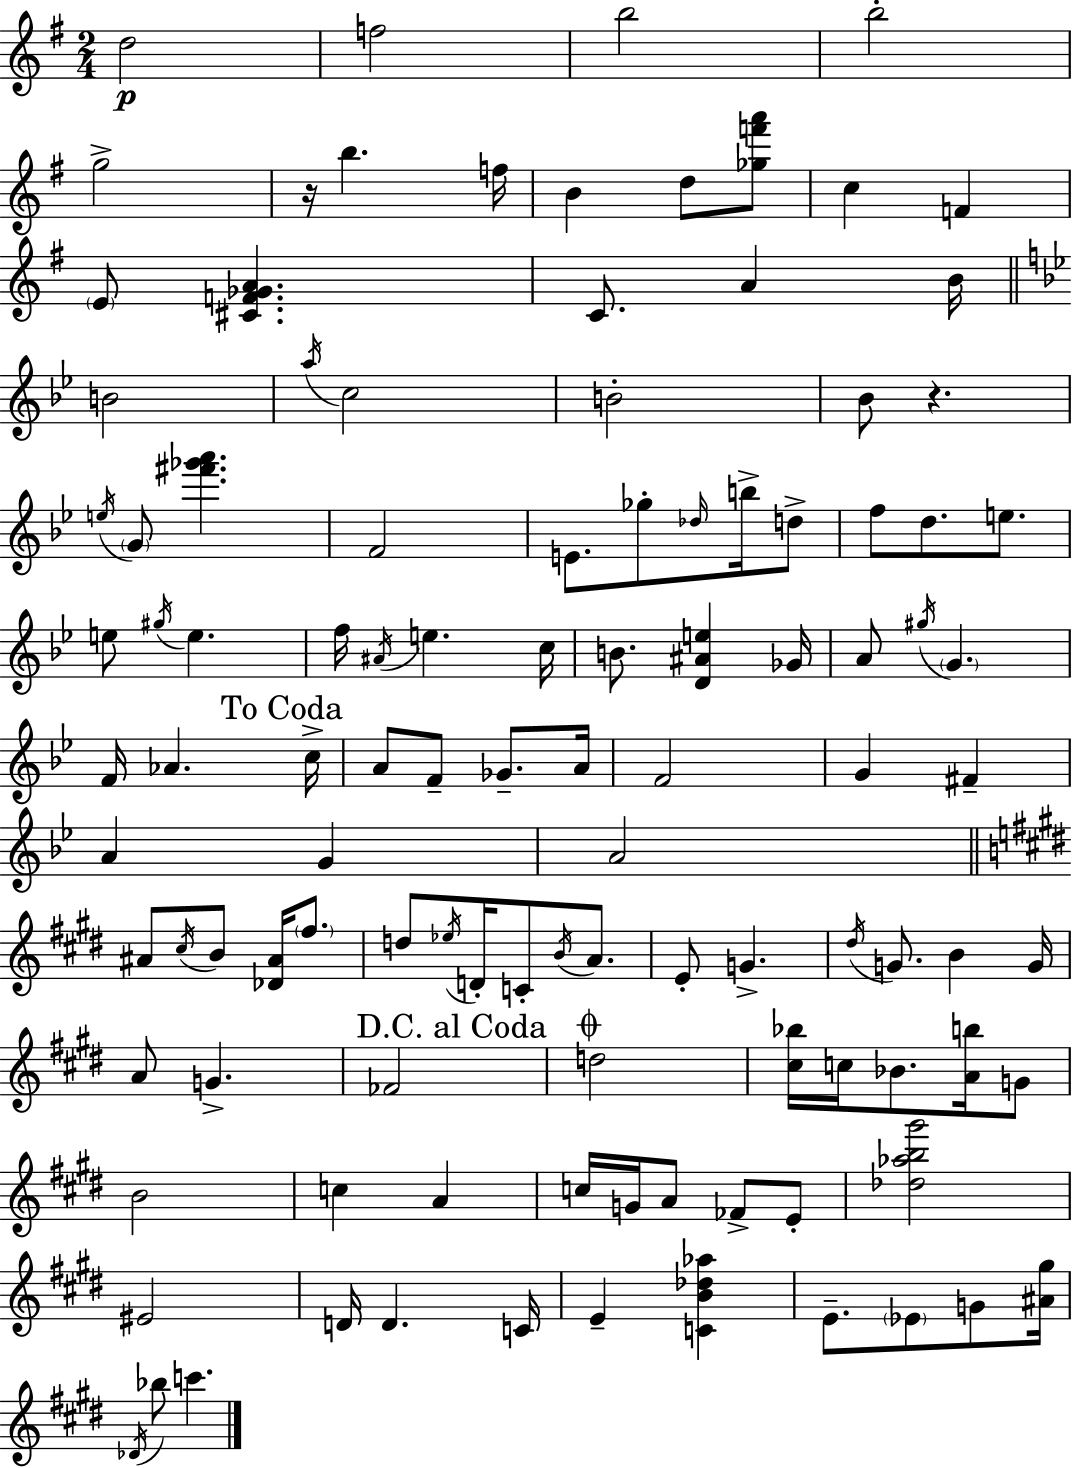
{
  \clef treble
  \numericTimeSignature
  \time 2/4
  \key e \minor
  d''2\p | f''2 | b''2 | b''2-. | \break g''2-> | r16 b''4. f''16 | b'4 d''8 <ges'' f''' a'''>8 | c''4 f'4 | \break \parenthesize e'8 <cis' f' ges' a'>4. | c'8. a'4 b'16 | \bar "||" \break \key g \minor b'2 | \acciaccatura { a''16 } c''2 | b'2-. | bes'8 r4. | \break \acciaccatura { e''16 } \parenthesize g'8 <fis''' ges''' a'''>4. | f'2 | e'8. ges''8-. \grace { des''16 } b''16-> d''8-> | f''8 d''8. e''8. | \break e''8 \acciaccatura { gis''16 } e''4. | f''16 \acciaccatura { ais'16 } e''4. c''16 | b'8. <d' ais' e''>4 ges'16 | a'8 \acciaccatura { gis''16 } \parenthesize g'4. | \break f'16 aes'4. c''16-> | \once \override Score.RehearsalMark.break-visibility = #begin-of-line-invisible \once \override Score.RehearsalMark.self-alignment-X = #RIGHT \mark "To Coda" a'8 f'8-- ges'8.-- a'16 | f'2 | g'4 fis'4-- | \break a'4 g'4 | a'2 | \bar "||" \break \key e \major ais'8 \acciaccatura { cis''16 } b'8 <des' ais'>16 \parenthesize fis''8. | d''8 \acciaccatura { ees''16 } d'16-. c'8-. \acciaccatura { b'16 } a'8. | e'8-. g'4.-> | \acciaccatura { dis''16 } g'8. b'4 g'16 | \break a'8 g'4.-> | fes'2 | \once \override Score.RehearsalMark.break-visibility = #begin-of-line-invisible \once \override Score.RehearsalMark.self-alignment-X = #RIGHT \mark "D.C. al Coda" <>^\markup { \musicglyph "scripts.coda" } d''2 | <cis'' bes''>16 c''16 bes'8. <a' b''>16 g'8 | \break b'2 | c''4 a'4 | c''16 g'16 a'8 fes'8-> e'8-. | <des'' aes'' b'' gis'''>2 | \break eis'2 | d'16 d'4. c'16 | e'4-- <c' b' des'' aes''>4 | e'8.-- \parenthesize ees'8 g'8 <ais' gis''>16 | \break \acciaccatura { des'16 } bes''8 c'''4. | \bar "|."
}